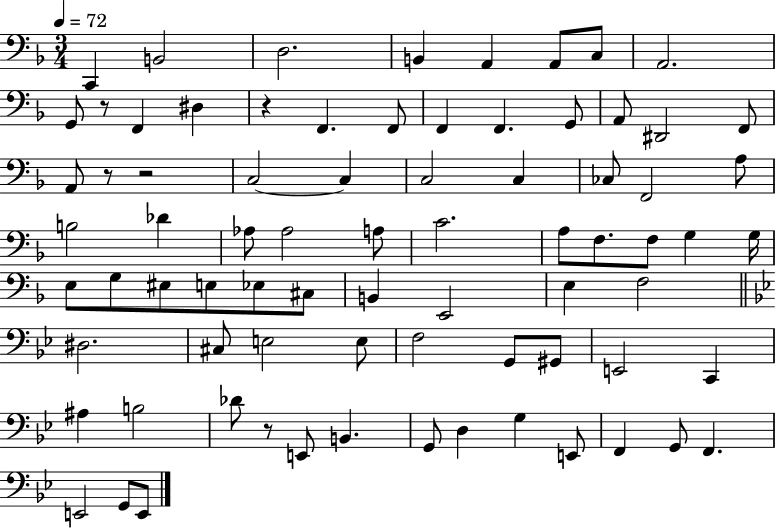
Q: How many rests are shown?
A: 5